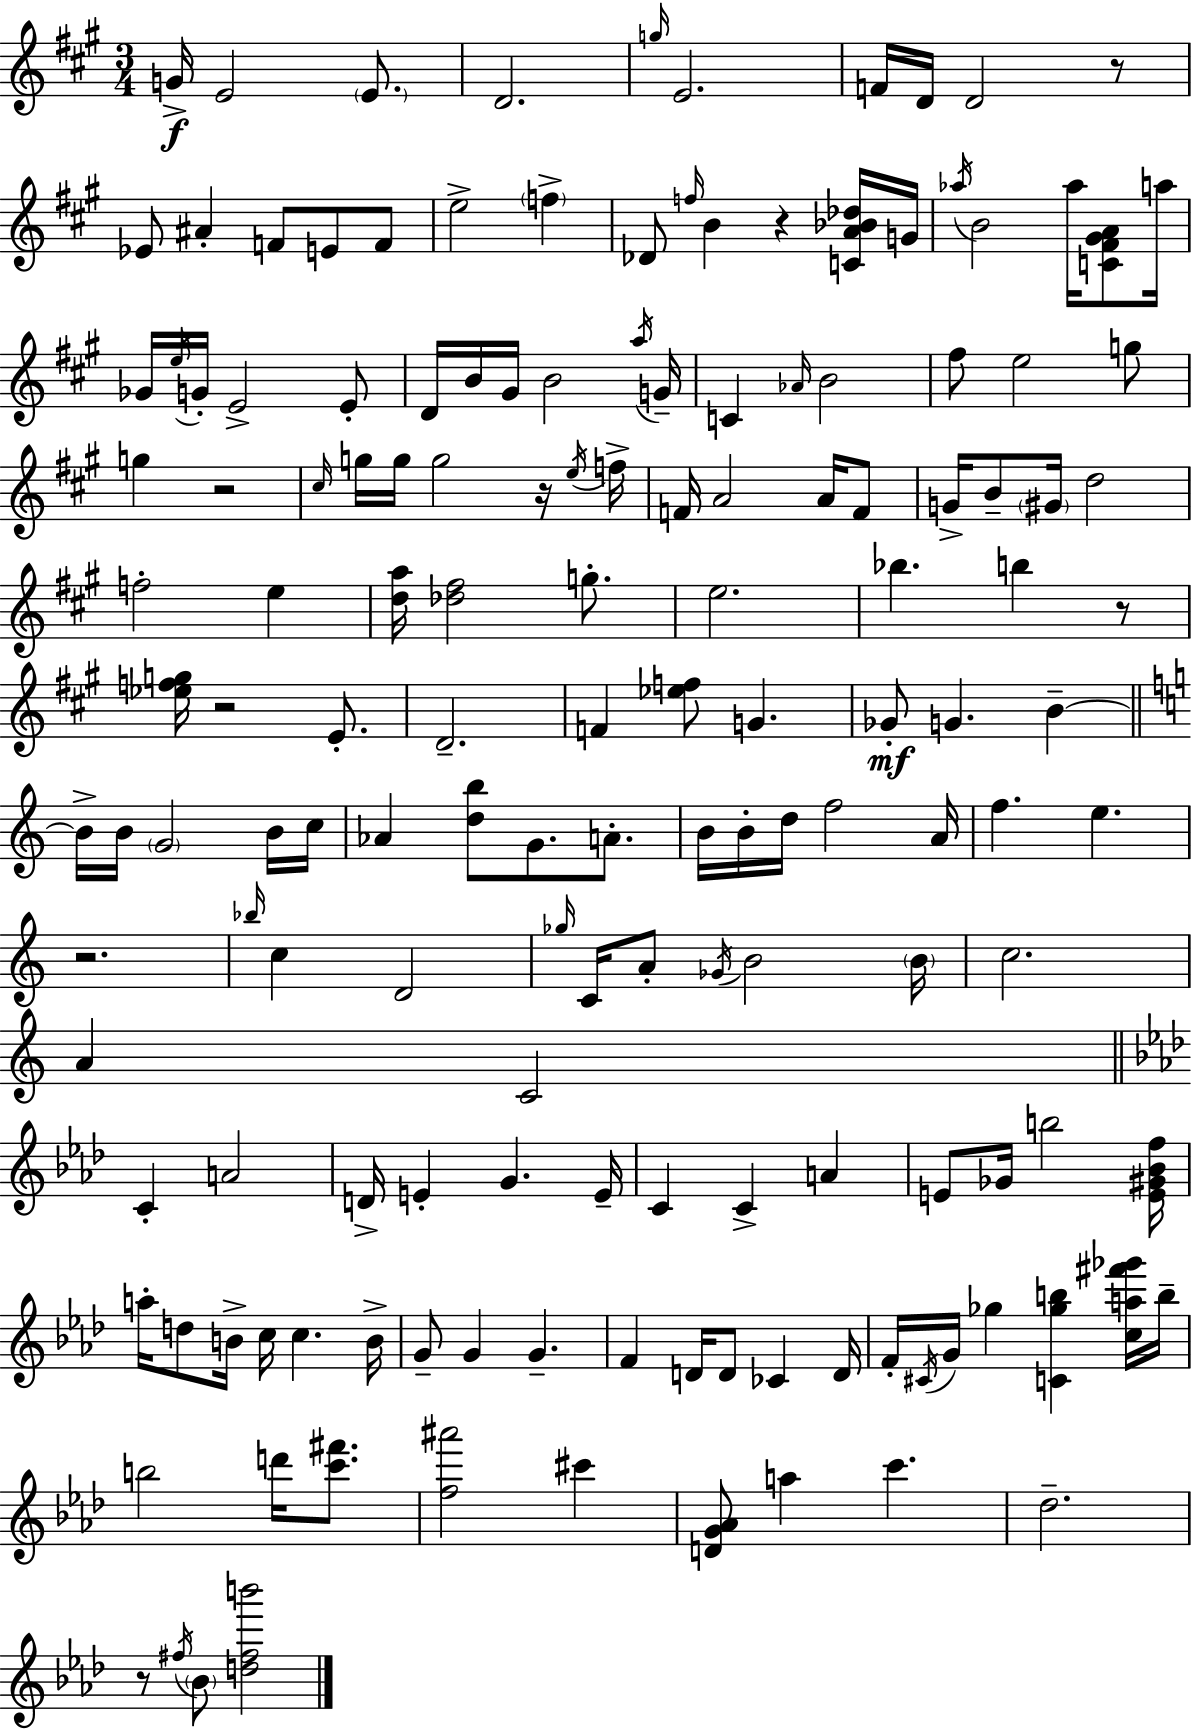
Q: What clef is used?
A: treble